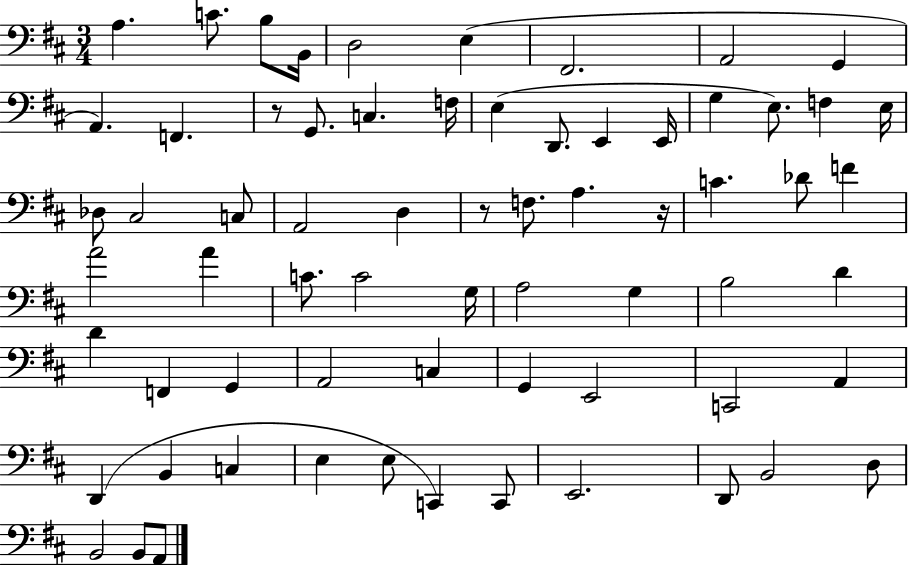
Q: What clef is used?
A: bass